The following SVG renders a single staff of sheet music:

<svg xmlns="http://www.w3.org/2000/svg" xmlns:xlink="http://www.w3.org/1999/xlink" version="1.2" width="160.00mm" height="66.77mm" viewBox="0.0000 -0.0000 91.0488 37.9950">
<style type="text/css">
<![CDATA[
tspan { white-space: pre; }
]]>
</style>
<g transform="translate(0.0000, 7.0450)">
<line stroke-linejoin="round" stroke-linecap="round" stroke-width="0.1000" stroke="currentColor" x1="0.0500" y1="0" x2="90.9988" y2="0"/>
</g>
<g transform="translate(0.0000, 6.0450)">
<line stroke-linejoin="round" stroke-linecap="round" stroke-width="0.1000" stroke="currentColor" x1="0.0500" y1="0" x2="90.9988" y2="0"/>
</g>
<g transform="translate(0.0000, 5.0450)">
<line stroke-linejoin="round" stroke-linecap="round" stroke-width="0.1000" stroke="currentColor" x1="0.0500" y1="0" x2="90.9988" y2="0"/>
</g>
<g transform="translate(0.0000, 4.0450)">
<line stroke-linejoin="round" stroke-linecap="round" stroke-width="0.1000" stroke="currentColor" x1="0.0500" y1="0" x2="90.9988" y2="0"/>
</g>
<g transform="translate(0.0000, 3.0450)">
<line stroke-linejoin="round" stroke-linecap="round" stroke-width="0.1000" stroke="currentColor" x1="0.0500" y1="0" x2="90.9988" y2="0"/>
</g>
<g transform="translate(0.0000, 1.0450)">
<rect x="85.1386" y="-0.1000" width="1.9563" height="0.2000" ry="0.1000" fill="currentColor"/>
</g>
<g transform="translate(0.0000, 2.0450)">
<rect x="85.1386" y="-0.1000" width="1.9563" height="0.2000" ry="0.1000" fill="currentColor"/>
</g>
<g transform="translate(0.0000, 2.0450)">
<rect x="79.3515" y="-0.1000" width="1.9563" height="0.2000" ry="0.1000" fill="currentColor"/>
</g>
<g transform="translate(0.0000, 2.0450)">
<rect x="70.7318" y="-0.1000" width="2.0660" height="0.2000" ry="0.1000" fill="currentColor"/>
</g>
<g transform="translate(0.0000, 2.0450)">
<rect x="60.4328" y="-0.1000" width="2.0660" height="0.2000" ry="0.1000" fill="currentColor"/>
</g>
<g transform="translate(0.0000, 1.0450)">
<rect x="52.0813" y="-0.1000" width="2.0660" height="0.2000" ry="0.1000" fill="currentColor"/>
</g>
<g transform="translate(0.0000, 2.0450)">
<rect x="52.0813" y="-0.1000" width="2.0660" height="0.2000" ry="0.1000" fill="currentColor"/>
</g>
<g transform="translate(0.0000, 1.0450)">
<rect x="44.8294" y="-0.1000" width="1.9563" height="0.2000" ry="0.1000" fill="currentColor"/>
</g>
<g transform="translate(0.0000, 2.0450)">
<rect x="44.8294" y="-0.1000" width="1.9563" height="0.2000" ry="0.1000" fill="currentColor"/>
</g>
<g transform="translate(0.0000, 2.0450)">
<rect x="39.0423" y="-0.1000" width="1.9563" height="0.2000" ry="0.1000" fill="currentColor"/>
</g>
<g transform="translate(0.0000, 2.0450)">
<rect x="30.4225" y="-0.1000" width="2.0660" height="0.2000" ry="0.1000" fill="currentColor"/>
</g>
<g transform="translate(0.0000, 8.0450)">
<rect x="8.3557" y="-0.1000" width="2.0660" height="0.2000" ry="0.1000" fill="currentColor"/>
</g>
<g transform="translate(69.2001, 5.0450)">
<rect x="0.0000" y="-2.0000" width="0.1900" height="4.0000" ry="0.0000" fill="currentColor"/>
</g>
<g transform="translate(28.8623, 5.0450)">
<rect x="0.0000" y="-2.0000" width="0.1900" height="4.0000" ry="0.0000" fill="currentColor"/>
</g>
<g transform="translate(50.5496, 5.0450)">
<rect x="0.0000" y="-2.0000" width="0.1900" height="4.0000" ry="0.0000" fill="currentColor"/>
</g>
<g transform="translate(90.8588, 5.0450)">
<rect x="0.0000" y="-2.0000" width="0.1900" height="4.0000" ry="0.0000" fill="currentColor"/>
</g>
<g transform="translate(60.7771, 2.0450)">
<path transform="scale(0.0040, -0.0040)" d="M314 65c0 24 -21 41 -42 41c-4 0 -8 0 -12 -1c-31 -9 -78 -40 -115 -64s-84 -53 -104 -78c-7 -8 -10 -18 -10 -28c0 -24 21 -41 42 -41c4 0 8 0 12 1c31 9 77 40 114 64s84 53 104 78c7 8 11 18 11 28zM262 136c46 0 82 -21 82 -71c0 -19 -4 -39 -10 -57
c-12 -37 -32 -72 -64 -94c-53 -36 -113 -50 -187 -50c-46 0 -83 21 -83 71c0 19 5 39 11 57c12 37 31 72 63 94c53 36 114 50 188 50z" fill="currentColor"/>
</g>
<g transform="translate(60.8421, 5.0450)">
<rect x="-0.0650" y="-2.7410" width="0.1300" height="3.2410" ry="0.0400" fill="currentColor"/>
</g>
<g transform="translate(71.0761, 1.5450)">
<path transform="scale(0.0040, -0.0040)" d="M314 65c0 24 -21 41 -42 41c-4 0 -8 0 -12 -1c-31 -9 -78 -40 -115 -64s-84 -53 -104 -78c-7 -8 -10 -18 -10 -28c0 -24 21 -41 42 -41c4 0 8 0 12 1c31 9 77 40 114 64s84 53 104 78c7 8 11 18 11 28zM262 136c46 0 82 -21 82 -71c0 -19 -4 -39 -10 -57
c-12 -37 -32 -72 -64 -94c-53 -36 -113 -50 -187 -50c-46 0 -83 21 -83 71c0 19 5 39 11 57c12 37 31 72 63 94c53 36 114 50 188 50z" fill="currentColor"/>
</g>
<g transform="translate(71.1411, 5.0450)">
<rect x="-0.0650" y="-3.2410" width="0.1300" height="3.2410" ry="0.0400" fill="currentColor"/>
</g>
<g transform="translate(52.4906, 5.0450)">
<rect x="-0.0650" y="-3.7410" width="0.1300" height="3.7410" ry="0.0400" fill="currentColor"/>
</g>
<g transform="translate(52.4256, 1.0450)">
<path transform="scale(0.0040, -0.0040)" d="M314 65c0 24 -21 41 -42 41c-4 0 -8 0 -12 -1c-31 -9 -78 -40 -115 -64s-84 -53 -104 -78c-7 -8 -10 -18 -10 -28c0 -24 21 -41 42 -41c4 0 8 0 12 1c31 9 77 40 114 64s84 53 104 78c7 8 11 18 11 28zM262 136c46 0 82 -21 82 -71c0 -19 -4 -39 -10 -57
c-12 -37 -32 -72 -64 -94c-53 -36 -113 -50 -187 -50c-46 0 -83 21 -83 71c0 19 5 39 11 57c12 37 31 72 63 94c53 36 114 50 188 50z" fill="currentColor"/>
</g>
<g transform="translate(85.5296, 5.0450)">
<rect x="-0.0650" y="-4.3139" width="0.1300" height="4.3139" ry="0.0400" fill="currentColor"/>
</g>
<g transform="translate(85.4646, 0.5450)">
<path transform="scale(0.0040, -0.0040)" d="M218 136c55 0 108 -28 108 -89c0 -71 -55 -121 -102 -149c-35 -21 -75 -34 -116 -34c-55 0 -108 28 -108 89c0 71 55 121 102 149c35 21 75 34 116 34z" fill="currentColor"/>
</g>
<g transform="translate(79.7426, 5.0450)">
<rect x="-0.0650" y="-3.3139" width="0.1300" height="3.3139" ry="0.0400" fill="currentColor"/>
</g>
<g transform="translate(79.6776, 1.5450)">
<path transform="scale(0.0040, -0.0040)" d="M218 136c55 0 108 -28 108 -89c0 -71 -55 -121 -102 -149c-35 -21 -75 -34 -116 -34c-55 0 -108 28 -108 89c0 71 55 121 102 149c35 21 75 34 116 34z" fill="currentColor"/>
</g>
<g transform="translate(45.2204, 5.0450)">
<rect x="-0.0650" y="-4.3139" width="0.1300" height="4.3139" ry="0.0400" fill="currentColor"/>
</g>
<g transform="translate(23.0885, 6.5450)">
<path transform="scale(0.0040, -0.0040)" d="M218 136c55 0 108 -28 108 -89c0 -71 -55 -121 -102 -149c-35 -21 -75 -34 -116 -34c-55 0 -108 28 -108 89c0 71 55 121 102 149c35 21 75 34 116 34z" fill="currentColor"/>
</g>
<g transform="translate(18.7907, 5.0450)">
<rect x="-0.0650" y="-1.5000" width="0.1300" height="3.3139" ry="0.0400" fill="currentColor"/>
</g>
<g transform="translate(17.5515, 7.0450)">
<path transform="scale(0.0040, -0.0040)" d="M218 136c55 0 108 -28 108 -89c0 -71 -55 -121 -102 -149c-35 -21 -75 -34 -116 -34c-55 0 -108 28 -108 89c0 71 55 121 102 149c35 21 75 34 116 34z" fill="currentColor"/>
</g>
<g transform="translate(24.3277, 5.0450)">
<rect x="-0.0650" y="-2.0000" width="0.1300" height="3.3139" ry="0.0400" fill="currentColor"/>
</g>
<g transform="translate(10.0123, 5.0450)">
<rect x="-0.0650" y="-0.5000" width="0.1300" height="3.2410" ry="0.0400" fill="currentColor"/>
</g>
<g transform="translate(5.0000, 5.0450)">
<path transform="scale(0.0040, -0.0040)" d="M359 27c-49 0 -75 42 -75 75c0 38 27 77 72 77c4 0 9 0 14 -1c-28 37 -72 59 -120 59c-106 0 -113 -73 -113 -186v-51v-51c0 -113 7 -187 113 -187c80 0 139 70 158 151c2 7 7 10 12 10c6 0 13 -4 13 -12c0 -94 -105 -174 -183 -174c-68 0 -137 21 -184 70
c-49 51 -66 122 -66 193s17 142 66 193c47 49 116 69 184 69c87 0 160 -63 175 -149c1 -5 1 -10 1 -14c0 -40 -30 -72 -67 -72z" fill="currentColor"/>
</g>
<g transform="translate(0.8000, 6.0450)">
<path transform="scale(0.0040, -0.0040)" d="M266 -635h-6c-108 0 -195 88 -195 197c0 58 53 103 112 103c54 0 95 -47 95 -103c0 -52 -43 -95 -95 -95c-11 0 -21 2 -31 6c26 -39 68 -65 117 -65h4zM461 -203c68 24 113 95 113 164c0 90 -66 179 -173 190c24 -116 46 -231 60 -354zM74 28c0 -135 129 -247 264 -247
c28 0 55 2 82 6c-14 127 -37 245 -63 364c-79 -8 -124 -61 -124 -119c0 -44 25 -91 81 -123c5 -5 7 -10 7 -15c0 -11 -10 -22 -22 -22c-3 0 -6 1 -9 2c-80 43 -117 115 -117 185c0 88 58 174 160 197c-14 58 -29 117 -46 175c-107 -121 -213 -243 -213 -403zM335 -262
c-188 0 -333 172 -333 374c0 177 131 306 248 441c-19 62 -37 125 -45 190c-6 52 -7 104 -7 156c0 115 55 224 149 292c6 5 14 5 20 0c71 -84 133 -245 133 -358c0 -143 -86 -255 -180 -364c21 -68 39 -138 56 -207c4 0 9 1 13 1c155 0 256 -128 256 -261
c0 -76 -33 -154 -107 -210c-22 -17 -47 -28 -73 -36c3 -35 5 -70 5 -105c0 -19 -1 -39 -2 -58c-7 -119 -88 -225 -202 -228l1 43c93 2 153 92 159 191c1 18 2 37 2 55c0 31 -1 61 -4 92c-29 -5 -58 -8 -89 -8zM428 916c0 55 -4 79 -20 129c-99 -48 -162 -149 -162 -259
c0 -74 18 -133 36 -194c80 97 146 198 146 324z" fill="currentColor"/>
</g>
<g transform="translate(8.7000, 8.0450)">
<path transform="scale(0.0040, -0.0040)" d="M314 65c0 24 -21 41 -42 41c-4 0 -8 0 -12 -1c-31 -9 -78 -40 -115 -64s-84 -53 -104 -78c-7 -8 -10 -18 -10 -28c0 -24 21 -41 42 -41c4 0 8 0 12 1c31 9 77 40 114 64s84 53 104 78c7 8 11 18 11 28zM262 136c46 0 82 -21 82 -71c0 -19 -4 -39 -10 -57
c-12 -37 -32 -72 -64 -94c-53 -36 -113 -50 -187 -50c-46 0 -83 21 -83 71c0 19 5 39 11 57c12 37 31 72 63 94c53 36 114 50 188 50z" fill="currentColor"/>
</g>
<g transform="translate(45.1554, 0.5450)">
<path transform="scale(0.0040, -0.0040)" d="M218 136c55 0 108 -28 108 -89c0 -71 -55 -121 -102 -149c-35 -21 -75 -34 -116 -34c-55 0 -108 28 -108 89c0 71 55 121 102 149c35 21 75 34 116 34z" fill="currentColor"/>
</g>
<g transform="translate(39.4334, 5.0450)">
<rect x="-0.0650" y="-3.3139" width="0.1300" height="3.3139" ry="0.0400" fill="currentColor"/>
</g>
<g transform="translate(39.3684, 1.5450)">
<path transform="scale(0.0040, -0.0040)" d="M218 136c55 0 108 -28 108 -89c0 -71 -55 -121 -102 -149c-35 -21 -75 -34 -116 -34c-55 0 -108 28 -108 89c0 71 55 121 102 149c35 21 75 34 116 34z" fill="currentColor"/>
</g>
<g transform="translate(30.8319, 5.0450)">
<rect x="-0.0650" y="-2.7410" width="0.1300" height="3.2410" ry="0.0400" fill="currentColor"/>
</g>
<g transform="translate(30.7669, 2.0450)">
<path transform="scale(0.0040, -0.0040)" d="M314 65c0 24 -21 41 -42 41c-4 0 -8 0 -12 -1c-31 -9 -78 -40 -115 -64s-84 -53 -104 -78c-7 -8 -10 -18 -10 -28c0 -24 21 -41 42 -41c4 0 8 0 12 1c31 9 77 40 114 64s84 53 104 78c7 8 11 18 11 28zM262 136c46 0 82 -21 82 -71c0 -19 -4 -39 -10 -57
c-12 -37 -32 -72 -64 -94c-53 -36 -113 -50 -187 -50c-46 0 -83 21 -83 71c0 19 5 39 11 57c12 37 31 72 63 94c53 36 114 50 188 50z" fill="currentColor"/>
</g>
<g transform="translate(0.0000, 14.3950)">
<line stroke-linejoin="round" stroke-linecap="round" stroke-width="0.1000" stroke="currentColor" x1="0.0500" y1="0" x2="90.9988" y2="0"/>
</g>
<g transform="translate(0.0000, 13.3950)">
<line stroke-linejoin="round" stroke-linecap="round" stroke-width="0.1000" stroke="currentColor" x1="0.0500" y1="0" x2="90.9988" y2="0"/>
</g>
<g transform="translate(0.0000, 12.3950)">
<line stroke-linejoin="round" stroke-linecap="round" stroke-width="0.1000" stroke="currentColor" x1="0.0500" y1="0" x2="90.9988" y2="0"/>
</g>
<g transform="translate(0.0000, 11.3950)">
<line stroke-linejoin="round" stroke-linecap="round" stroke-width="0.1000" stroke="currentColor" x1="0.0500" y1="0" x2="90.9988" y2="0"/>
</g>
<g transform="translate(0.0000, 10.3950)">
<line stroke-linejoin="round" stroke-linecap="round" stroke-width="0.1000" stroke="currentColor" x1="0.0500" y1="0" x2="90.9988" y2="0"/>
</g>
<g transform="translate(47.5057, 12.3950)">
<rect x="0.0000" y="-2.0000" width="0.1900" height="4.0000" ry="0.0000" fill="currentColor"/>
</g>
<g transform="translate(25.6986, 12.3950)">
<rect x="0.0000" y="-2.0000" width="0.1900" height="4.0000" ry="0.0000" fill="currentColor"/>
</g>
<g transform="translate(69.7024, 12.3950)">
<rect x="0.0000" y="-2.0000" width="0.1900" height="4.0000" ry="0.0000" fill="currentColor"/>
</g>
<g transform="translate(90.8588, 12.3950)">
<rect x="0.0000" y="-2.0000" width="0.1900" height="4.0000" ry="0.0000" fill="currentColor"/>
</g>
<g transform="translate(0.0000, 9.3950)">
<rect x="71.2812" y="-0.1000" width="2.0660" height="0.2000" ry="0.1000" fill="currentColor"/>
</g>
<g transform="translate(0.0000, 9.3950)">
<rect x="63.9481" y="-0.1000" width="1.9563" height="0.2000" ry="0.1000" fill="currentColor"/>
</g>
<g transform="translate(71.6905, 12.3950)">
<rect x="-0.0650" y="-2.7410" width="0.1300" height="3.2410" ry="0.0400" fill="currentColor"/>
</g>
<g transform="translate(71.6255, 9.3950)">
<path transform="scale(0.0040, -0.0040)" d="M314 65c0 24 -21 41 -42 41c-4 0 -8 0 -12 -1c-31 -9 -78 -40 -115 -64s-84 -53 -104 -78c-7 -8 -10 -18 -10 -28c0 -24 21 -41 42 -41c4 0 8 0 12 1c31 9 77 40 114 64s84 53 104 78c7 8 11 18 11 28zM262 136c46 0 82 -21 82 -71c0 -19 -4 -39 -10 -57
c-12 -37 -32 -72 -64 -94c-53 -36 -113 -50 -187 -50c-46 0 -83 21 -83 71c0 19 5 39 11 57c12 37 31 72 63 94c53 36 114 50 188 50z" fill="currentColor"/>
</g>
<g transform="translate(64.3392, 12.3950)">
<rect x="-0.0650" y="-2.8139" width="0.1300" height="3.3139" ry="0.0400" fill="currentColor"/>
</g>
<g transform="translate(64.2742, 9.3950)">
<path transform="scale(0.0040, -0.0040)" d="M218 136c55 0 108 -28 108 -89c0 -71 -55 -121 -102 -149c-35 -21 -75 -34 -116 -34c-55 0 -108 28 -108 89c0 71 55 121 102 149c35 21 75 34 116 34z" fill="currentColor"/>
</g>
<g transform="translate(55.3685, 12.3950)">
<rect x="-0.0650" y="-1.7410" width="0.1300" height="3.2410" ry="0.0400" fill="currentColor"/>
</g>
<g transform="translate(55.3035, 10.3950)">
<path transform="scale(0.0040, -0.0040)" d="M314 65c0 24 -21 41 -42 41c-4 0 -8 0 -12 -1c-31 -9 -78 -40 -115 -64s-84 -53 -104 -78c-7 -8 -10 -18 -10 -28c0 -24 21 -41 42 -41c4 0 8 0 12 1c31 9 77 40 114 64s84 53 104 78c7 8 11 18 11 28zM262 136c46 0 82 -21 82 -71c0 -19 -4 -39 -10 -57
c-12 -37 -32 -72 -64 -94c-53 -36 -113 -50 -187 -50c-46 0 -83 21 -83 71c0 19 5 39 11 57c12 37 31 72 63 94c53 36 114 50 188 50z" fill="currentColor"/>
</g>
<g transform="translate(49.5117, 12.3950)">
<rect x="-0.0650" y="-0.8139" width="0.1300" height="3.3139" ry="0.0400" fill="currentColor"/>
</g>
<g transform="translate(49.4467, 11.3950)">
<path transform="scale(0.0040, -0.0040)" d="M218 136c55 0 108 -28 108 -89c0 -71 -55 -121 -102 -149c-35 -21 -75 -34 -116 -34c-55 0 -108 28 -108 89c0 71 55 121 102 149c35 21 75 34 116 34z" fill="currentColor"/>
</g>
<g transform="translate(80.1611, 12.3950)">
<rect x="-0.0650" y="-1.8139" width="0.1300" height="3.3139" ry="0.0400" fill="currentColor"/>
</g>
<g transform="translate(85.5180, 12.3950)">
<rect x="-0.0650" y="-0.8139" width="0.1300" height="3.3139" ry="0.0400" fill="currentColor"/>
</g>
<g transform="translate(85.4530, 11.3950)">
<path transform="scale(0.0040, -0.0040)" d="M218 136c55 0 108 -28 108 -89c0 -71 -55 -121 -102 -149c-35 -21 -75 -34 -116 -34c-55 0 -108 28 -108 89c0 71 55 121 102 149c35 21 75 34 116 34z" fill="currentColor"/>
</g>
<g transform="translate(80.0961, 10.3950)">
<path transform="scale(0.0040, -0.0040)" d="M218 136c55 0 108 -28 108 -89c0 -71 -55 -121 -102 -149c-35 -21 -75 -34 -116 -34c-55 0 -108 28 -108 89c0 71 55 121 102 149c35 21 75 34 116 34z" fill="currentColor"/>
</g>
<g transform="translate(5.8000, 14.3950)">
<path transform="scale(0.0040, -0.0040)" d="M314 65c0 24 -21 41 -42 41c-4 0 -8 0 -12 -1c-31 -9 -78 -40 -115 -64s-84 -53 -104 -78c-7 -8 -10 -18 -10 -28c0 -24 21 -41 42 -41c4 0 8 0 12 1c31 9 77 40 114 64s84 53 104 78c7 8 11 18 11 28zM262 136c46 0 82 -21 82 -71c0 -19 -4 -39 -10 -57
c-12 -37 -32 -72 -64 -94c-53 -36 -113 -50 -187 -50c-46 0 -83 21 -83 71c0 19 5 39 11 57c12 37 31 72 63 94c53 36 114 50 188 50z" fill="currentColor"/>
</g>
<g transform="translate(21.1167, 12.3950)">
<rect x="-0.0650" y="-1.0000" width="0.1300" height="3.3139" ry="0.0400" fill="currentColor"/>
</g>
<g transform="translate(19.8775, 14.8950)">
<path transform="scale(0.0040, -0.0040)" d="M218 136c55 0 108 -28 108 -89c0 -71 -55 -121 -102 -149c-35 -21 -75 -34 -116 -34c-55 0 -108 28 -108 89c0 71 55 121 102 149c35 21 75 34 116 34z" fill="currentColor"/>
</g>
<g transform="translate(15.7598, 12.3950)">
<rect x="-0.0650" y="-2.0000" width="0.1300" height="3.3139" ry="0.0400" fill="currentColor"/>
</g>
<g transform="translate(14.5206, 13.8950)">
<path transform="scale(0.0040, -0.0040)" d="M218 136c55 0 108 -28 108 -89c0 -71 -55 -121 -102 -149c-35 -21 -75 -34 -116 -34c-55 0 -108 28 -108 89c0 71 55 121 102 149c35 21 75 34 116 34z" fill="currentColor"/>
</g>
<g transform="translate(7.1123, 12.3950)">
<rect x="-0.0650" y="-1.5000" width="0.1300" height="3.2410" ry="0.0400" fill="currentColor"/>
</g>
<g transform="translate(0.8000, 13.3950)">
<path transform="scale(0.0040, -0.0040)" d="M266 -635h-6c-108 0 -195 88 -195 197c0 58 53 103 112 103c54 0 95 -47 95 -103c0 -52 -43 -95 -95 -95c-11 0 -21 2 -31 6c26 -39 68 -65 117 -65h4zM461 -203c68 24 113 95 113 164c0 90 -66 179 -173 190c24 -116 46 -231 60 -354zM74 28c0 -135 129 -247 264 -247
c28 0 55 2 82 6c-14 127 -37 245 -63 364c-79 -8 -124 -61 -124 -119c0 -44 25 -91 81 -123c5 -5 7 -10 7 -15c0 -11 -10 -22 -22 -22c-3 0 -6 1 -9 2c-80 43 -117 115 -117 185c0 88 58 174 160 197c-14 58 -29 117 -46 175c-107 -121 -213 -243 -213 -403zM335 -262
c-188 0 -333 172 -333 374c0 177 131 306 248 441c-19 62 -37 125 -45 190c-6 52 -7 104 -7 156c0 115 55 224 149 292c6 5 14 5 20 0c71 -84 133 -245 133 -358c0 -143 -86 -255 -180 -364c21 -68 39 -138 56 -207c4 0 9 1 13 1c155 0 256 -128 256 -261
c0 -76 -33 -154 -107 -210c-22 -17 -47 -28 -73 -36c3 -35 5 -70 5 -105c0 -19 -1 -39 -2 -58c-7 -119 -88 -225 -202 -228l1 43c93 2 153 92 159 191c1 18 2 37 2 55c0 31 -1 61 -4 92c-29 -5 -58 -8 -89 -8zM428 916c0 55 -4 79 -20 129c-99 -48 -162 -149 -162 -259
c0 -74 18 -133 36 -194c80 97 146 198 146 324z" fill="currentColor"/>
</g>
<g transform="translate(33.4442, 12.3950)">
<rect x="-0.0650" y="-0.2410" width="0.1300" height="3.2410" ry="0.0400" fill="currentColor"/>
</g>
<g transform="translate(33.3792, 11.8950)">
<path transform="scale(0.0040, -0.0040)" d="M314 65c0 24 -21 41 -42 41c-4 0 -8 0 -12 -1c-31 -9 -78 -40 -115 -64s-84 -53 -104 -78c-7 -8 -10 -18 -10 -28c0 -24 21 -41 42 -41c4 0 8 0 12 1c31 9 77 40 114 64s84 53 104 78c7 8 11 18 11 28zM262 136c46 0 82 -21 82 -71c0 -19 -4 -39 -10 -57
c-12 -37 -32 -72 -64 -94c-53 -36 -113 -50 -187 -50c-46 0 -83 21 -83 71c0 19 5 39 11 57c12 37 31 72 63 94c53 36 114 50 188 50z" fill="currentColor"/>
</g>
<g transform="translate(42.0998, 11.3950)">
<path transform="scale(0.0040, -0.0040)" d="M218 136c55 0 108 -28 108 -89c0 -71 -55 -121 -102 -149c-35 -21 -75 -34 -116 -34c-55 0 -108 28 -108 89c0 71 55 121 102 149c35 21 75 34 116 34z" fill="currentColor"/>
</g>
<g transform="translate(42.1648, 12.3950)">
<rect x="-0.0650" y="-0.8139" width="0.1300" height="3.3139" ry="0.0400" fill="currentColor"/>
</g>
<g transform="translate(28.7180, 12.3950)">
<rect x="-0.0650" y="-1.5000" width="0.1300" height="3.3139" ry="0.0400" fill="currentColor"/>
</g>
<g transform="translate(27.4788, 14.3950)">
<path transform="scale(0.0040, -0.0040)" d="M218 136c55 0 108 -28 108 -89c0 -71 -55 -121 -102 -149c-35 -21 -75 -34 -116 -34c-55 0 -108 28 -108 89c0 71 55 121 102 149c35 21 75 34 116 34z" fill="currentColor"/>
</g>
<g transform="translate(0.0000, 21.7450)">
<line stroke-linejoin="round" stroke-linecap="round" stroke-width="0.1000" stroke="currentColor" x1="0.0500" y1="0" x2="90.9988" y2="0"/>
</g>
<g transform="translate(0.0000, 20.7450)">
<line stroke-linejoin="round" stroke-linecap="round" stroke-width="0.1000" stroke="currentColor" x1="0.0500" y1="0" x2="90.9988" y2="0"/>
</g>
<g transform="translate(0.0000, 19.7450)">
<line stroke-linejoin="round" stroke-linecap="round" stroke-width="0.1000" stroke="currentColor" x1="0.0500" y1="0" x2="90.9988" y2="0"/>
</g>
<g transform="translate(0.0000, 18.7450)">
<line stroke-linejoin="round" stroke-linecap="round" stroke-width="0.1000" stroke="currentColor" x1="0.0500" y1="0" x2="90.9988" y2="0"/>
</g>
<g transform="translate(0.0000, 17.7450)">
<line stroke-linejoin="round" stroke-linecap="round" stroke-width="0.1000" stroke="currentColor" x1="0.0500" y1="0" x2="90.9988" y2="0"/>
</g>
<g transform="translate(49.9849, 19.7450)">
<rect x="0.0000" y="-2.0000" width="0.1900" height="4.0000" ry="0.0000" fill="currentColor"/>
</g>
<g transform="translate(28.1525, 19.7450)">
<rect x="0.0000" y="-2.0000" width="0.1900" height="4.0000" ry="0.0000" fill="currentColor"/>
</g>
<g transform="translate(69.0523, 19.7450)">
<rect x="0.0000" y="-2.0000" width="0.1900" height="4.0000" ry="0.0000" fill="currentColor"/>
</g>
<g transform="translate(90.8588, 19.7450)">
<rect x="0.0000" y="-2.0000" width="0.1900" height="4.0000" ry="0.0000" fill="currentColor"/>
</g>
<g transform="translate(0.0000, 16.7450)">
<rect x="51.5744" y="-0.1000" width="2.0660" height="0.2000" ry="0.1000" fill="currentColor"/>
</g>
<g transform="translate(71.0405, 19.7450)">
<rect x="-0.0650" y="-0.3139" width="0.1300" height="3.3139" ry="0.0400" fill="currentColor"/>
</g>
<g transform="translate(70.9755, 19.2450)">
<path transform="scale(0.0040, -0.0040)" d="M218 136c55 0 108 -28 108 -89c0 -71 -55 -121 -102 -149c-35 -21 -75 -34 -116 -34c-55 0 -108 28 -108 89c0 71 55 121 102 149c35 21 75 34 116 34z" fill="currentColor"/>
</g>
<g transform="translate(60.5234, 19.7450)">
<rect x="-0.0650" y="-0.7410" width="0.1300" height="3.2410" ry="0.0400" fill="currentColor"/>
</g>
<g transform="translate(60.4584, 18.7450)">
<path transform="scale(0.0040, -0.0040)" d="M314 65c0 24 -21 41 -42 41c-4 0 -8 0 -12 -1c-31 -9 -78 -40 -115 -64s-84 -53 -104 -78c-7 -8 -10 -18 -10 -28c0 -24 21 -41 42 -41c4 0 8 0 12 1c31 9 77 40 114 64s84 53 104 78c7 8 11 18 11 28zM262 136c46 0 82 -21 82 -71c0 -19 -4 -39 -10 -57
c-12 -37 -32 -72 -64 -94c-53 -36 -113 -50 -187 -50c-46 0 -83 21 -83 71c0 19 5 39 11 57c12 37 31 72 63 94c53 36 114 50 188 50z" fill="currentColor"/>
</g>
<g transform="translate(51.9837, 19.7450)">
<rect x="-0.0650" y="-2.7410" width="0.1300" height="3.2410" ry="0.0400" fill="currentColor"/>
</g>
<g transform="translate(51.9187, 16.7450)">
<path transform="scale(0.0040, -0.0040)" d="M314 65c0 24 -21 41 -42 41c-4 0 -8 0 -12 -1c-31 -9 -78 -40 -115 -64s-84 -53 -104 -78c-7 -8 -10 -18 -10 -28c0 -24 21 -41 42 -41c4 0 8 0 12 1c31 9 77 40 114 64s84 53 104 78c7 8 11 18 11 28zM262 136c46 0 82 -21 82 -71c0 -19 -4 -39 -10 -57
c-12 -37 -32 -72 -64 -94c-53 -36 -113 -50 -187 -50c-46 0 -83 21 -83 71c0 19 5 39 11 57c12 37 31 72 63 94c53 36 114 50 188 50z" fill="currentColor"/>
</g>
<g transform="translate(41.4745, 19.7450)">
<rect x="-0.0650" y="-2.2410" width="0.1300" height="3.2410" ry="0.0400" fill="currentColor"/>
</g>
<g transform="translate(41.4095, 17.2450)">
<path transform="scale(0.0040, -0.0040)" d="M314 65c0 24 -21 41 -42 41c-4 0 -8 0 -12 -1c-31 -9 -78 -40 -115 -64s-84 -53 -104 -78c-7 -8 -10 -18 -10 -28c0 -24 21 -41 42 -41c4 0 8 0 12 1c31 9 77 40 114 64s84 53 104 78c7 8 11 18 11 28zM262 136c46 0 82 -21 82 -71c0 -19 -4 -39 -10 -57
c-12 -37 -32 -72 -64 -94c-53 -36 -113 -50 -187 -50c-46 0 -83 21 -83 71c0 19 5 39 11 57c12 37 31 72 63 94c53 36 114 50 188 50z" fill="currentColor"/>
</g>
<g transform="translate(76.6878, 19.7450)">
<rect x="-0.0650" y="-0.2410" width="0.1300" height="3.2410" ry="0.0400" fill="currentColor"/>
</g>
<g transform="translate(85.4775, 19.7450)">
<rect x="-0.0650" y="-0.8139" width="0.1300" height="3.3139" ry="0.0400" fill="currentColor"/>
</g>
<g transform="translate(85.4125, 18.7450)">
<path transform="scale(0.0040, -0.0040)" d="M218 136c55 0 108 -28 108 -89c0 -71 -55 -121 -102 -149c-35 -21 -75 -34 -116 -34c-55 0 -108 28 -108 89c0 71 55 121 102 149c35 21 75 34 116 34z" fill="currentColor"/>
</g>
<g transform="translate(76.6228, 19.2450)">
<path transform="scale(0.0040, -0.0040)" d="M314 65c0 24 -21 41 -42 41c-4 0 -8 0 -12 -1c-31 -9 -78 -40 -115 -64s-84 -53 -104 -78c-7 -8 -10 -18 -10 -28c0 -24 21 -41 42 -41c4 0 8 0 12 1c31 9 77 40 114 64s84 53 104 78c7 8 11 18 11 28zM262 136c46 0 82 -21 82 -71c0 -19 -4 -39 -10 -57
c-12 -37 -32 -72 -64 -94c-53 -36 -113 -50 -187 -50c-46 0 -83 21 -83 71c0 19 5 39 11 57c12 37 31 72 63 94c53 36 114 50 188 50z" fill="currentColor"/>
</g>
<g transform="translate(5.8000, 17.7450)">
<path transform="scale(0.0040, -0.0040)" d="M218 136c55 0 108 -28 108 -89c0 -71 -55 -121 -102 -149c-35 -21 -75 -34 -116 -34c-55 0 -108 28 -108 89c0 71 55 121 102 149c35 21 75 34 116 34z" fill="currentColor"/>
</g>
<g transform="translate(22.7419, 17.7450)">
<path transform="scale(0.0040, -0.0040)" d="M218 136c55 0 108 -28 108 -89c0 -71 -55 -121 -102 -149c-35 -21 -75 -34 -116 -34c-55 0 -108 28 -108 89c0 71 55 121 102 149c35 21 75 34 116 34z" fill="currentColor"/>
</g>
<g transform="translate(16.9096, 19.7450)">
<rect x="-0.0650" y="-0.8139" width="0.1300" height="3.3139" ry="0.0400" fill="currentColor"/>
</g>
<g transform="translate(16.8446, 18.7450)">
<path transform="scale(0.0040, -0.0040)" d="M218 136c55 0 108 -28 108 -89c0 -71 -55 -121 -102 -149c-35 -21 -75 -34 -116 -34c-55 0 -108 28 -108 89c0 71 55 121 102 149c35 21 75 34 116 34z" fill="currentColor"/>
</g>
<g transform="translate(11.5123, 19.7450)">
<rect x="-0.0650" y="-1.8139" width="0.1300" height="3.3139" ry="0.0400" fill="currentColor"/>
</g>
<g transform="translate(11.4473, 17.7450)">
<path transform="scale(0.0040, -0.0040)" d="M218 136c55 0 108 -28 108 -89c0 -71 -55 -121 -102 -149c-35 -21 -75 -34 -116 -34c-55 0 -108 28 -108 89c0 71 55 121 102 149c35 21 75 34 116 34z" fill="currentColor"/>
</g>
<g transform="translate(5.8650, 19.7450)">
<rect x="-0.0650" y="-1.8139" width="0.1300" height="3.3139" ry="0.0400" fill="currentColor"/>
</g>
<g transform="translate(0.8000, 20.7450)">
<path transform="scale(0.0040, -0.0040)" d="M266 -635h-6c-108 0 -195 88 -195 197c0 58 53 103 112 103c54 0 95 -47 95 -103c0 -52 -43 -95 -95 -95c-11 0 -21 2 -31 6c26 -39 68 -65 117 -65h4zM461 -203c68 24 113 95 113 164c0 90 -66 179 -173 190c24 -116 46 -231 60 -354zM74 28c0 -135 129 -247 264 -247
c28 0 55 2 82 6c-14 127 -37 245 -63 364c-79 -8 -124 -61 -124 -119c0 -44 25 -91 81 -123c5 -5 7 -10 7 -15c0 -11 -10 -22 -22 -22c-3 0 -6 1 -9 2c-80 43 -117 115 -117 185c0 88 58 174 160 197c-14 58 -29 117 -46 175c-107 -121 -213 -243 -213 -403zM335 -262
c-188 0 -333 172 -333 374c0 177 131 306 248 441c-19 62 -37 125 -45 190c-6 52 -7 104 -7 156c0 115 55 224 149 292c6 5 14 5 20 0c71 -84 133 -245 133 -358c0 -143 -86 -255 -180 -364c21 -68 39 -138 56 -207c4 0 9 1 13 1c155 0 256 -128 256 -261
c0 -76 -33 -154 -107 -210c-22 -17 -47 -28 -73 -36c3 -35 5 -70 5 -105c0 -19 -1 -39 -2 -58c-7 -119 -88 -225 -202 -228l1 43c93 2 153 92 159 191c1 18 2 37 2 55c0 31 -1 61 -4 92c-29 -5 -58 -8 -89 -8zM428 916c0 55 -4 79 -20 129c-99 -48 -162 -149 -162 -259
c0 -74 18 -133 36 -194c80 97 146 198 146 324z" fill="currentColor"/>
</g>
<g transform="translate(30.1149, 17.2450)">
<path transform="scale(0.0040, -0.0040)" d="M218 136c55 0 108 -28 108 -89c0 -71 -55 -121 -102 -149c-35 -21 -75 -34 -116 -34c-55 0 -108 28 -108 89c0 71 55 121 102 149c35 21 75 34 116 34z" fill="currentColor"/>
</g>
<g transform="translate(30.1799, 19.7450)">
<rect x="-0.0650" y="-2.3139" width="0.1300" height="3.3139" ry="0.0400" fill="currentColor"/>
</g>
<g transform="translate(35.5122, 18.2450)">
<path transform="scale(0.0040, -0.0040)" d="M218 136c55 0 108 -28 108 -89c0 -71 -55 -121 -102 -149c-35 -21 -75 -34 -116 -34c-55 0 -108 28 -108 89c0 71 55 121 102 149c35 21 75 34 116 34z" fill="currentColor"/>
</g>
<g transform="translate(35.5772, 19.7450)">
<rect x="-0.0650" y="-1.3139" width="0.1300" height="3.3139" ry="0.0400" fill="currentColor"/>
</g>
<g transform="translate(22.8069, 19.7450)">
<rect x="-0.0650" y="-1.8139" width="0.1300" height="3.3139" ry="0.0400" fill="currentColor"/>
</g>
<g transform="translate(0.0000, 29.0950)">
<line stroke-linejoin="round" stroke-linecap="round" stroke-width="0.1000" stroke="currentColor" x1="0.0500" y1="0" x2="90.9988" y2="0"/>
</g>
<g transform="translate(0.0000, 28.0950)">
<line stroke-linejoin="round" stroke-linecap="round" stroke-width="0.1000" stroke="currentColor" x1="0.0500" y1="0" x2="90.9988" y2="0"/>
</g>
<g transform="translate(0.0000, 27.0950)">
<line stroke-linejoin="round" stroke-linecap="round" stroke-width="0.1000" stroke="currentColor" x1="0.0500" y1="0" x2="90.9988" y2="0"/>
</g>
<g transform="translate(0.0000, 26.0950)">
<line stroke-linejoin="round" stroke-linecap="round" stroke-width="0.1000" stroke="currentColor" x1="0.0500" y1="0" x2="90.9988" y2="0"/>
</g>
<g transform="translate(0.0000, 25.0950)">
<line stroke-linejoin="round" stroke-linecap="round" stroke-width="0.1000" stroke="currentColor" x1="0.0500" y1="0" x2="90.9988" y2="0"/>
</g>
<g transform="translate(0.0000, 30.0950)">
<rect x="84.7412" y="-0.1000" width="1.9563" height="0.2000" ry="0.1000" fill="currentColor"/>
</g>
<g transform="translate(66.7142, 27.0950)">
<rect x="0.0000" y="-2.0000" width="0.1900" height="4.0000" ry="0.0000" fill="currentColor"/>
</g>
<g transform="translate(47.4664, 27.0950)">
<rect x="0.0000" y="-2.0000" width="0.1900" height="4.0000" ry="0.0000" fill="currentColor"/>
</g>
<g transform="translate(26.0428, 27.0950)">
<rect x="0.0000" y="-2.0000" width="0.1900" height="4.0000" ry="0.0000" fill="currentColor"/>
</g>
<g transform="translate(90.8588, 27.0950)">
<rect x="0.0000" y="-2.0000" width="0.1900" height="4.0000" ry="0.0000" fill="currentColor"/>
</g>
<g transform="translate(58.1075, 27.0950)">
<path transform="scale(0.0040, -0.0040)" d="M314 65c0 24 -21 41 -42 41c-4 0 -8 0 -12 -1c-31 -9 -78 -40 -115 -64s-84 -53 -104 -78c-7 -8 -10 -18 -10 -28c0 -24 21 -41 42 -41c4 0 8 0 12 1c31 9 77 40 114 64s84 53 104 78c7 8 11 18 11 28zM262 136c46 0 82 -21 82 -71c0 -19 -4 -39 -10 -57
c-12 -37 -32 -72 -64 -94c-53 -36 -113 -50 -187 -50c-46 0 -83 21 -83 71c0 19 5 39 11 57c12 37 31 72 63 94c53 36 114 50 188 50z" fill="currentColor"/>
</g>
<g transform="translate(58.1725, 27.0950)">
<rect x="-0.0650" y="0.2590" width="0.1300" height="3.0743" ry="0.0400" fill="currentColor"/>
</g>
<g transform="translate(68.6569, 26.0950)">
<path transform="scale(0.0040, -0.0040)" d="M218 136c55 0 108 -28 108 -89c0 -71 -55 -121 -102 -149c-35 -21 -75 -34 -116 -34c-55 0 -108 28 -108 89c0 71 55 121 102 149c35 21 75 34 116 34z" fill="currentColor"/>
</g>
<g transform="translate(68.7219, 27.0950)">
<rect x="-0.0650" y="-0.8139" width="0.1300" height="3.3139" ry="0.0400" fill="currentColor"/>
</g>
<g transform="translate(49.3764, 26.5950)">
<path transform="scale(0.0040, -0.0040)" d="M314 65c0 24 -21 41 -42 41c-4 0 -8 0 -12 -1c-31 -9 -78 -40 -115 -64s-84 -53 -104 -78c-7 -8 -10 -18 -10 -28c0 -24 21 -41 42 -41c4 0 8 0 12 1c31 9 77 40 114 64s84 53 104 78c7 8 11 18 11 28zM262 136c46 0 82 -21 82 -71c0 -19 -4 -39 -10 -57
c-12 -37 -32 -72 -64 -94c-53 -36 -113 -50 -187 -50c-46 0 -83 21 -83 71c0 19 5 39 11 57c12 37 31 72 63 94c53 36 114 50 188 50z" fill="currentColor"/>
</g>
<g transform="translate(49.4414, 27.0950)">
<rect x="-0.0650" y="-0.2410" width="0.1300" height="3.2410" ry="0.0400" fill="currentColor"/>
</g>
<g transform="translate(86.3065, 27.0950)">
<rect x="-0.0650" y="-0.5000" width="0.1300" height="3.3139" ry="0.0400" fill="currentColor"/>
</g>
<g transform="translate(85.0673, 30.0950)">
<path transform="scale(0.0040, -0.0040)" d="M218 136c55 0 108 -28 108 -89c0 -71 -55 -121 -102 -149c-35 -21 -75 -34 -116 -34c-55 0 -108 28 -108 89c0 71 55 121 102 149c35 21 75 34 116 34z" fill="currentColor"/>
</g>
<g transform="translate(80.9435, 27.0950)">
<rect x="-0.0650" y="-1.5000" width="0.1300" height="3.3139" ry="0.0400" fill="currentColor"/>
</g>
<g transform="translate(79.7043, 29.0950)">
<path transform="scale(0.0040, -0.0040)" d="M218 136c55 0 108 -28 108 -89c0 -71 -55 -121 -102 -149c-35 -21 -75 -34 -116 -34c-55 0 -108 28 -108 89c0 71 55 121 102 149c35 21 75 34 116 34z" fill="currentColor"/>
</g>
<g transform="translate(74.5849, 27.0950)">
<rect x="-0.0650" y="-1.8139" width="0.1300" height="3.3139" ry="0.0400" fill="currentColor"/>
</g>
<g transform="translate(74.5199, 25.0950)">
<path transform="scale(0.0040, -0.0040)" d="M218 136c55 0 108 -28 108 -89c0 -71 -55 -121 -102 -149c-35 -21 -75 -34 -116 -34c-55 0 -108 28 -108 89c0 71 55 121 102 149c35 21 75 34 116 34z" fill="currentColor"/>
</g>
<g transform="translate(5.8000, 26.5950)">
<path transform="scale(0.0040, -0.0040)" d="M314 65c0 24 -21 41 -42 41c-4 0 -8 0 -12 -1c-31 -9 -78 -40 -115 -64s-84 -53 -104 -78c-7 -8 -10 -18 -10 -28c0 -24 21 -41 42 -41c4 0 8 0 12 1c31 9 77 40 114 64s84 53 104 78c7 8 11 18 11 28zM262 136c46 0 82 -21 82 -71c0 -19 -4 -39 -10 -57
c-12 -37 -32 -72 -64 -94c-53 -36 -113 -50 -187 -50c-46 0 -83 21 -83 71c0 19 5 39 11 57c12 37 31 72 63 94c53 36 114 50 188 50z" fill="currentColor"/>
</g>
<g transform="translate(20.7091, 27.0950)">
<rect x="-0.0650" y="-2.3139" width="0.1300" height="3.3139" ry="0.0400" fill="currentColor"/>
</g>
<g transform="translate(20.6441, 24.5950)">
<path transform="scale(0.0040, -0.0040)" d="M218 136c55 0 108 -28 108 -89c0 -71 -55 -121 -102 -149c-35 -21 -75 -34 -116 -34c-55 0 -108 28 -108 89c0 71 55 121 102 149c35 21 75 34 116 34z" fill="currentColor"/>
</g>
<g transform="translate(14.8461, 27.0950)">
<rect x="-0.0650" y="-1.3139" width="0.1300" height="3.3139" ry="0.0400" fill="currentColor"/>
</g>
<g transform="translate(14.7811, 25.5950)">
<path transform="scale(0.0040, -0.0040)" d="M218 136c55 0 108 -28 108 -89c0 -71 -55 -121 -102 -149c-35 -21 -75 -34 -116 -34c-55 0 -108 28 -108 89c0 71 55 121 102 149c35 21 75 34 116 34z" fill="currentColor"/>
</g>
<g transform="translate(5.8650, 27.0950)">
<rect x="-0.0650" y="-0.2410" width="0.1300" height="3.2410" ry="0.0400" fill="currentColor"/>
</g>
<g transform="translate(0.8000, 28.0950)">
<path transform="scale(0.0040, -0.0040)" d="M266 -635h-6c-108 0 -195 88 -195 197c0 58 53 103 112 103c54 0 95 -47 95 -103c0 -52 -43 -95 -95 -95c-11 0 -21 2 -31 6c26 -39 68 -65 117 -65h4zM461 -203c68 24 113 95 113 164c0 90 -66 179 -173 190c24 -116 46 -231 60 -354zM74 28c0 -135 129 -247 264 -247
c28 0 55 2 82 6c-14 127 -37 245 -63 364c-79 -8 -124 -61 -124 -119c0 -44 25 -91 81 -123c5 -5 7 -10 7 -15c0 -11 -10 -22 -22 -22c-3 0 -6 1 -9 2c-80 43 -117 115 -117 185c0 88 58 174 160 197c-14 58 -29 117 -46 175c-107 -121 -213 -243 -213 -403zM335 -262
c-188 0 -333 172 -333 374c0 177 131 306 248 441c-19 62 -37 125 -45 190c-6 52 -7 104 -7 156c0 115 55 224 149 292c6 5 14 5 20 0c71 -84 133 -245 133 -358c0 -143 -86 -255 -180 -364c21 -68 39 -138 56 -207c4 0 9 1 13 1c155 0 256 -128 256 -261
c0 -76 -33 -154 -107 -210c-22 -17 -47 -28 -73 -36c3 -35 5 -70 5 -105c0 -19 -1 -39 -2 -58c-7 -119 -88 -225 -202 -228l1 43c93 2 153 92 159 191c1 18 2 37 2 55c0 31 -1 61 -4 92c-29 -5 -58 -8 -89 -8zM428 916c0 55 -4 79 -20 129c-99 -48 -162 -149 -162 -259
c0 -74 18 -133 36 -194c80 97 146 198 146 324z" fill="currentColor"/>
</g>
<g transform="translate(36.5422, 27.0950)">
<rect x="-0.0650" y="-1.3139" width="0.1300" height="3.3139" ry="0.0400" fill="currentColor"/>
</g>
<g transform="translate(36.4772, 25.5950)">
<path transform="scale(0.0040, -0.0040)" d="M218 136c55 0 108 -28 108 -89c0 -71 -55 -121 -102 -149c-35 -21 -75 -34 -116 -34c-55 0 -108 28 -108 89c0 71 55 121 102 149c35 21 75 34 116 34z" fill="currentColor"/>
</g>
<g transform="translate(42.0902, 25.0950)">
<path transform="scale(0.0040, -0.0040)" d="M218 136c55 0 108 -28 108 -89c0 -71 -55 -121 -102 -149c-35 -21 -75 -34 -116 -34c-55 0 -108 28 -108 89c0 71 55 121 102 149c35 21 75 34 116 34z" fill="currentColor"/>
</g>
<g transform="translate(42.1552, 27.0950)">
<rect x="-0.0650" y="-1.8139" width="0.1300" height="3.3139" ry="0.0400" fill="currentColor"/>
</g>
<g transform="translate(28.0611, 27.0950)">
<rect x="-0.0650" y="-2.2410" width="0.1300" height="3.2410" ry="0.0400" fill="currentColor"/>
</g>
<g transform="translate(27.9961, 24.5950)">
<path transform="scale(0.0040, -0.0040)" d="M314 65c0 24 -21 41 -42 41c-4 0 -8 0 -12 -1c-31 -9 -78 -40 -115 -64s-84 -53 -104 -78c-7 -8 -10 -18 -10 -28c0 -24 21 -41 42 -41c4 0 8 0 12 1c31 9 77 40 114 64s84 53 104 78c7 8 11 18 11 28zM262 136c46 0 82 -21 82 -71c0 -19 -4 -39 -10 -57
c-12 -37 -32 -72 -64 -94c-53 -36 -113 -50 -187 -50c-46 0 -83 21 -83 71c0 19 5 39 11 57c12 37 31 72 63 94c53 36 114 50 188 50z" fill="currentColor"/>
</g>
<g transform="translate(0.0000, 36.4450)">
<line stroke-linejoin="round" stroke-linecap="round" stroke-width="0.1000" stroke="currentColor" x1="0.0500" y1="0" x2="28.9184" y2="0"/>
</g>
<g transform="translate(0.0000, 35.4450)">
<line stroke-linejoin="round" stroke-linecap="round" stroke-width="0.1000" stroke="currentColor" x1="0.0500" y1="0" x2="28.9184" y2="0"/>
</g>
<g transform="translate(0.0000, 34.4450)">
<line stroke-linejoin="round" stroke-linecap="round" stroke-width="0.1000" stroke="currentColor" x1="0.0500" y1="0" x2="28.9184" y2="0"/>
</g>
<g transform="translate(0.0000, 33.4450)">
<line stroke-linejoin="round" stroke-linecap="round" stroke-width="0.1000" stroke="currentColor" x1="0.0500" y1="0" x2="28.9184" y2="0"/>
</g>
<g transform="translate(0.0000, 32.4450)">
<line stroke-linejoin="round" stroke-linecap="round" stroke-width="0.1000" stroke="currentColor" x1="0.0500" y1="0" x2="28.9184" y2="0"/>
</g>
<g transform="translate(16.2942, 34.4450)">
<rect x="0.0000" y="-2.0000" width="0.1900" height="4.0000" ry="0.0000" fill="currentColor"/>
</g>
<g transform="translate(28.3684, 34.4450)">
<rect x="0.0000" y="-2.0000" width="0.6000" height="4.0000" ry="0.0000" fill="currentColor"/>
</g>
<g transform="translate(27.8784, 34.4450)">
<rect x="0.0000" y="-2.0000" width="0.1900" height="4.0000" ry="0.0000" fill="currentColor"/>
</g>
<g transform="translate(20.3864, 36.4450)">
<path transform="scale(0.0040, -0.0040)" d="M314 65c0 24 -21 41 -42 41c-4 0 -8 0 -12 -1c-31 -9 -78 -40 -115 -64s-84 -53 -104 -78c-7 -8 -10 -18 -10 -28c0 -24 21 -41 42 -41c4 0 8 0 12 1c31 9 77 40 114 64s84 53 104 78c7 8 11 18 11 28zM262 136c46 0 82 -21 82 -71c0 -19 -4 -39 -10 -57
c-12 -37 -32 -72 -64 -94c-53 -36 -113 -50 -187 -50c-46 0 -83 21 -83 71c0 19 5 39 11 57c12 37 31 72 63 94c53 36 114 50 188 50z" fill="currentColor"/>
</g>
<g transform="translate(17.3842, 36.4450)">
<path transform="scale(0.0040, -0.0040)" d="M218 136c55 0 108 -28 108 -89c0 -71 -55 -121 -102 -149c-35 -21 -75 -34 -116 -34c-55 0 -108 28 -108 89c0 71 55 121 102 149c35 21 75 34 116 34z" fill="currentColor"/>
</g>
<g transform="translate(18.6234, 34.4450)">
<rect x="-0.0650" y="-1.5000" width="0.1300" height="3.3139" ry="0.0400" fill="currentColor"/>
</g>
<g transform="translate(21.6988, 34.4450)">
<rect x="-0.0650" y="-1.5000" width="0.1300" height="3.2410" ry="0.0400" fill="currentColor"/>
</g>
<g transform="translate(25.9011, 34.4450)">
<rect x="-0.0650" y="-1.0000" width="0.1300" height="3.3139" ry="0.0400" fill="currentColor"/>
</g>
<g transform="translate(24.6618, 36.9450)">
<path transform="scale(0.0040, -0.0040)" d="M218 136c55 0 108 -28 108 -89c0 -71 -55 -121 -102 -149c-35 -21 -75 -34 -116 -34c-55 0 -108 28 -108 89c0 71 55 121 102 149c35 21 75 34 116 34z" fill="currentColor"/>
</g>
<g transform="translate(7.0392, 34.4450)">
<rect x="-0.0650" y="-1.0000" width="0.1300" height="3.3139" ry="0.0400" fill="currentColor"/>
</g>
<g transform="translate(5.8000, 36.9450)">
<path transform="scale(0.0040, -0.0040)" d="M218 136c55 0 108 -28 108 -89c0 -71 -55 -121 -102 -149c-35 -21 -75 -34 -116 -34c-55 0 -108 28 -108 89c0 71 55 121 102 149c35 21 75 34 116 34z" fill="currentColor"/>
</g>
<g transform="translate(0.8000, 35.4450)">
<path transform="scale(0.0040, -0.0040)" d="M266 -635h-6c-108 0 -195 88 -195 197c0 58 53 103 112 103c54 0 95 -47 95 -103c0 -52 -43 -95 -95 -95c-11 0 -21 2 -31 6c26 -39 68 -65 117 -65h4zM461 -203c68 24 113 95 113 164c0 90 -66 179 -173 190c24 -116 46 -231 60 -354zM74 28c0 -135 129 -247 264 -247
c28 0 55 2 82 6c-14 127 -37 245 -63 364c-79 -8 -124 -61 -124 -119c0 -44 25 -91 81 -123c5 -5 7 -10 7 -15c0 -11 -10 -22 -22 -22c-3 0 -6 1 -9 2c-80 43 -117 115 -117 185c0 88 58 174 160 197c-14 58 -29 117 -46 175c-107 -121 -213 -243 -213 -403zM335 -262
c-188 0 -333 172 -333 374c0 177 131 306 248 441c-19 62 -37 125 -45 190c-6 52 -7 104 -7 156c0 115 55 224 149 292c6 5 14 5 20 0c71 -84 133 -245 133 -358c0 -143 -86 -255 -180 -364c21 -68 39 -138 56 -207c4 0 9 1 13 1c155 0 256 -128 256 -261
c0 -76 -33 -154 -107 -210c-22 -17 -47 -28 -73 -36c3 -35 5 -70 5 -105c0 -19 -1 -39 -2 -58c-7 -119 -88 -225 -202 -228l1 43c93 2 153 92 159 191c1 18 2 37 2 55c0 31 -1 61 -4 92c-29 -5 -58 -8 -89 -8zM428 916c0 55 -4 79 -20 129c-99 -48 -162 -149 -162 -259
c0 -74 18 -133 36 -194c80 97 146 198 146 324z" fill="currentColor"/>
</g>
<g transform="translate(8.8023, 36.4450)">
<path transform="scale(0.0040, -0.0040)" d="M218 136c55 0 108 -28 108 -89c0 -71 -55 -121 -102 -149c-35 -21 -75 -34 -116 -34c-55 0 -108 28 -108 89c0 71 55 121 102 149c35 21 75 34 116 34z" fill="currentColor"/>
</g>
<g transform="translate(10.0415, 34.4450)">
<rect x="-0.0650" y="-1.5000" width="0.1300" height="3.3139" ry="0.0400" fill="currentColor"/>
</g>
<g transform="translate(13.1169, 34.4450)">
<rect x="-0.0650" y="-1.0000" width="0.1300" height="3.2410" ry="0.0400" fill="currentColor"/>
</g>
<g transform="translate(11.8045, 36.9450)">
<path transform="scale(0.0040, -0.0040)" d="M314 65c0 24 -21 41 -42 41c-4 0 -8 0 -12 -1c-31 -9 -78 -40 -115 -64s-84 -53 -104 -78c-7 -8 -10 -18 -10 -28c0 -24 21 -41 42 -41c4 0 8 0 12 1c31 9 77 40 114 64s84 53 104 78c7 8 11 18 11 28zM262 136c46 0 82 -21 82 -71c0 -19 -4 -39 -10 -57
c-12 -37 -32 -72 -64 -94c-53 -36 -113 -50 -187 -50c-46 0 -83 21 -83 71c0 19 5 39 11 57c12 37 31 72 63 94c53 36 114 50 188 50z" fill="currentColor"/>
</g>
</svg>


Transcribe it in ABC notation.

X:1
T:
M:C
L:1/8
K:C
C4 E2 F2 | a4 b2 d'2 | c'4 a4 | b4 b2 d'2 |
E4 F2 D2 | E2 c4 d2 | d2 f4 a2 | a4 f2 d2 |
f2 f2 d2 f2 | g2 e2 g4 | a4 d4 | c2 c4 d2 |
c4 e2 g2 | g4 e2 f2 | c4 B4 | d2 f2 E2 C2 |
D2 E2 D4 | E2 E4 D2 |]